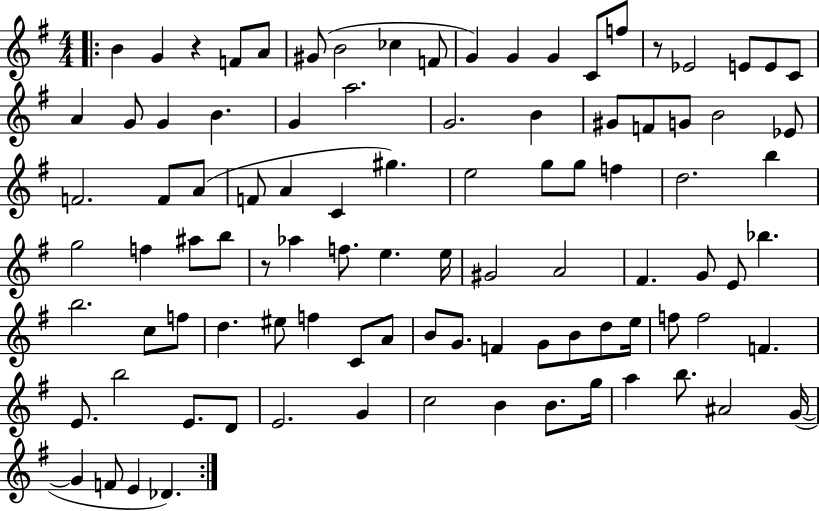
B4/q G4/q R/q F4/e A4/e G#4/e B4/h Cb5/q F4/e G4/q G4/q G4/q C4/e F5/e R/e Eb4/h E4/e E4/e C4/e A4/q G4/e G4/q B4/q. G4/q A5/h. G4/h. B4/q G#4/e F4/e G4/e B4/h Eb4/e F4/h. F4/e A4/e F4/e A4/q C4/q G#5/q. E5/h G5/e G5/e F5/q D5/h. B5/q G5/h F5/q A#5/e B5/e R/e Ab5/q F5/e. E5/q. E5/s G#4/h A4/h F#4/q. G4/e E4/e Bb5/q. B5/h. C5/e F5/e D5/q. E#5/e F5/q C4/e A4/e B4/e G4/e. F4/q G4/e B4/e D5/e E5/s F5/e F5/h F4/q. E4/e. B5/h E4/e. D4/e E4/h. G4/q C5/h B4/q B4/e. G5/s A5/q B5/e. A#4/h G4/s G4/q F4/e E4/q Db4/q.